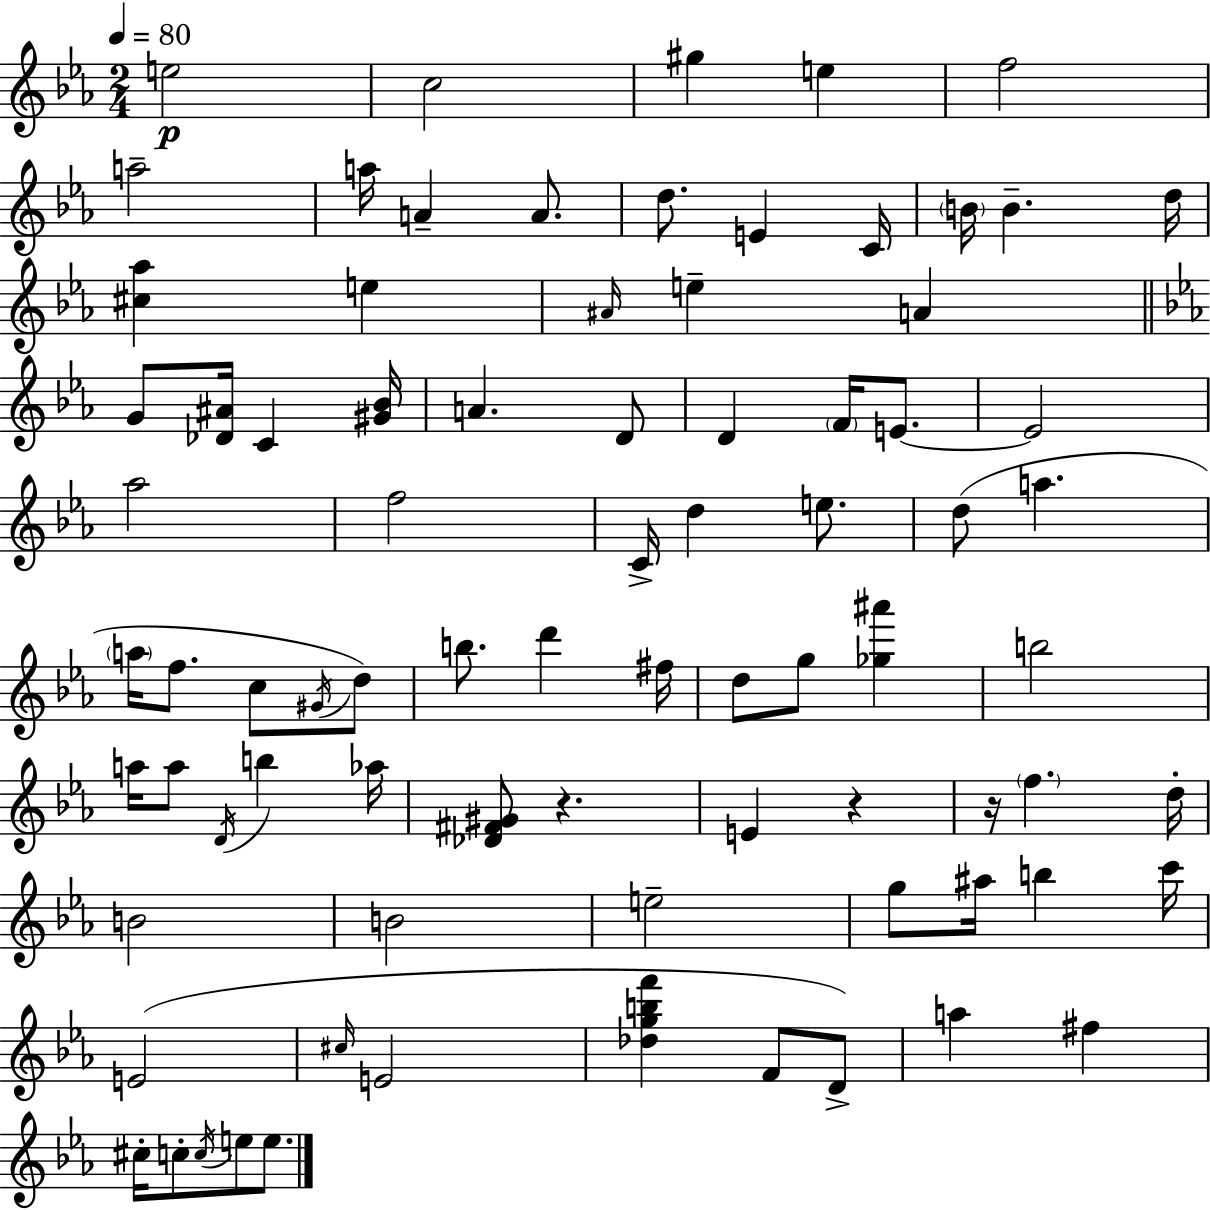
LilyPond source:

{
  \clef treble
  \numericTimeSignature
  \time 2/4
  \key ees \major
  \tempo 4 = 80
  e''2\p | c''2 | gis''4 e''4 | f''2 | \break a''2-- | a''16 a'4-- a'8. | d''8. e'4 c'16 | \parenthesize b'16 b'4.-- d''16 | \break <cis'' aes''>4 e''4 | \grace { ais'16 } e''4-- a'4 | \bar "||" \break \key ees \major g'8 <des' ais'>16 c'4 <gis' bes'>16 | a'4. d'8 | d'4 \parenthesize f'16 e'8.~ | e'2 | \break aes''2 | f''2 | c'16-> d''4 e''8. | d''8( a''4. | \break \parenthesize a''16 f''8. c''8 \acciaccatura { gis'16 }) d''8 | b''8. d'''4 fis''16 | d''8 g''8 <ges'' ais'''>4 | b''2 | \break a''16 a''8 \acciaccatura { d'16 } b''4 aes''16 | <des' fis' gis'>8 r4. | e'4 r4 | r16 \parenthesize f''4. d''16-. | \break b'2 | b'2 | e''2-- | g''8 ais''16 b''4 c'''16 | \break e'2( | \grace { cis''16 } e'2 | <des'' g'' b'' f'''>4 f'8 d'8->) | a''4 fis''4 | \break cis''16-. c''8-. \acciaccatura { c''16 } e''8 e''8. | \bar "|."
}